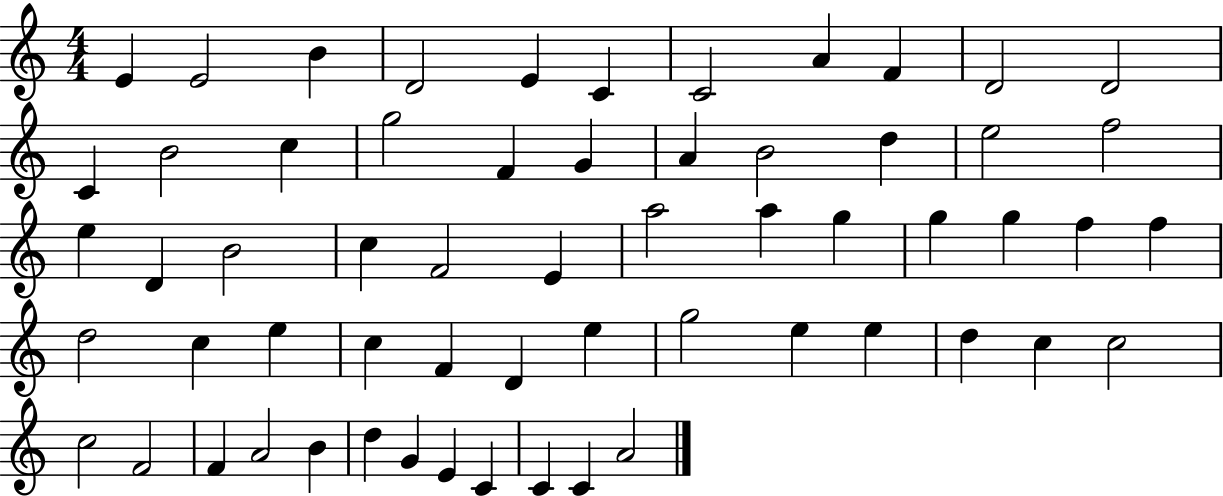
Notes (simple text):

E4/q E4/h B4/q D4/h E4/q C4/q C4/h A4/q F4/q D4/h D4/h C4/q B4/h C5/q G5/h F4/q G4/q A4/q B4/h D5/q E5/h F5/h E5/q D4/q B4/h C5/q F4/h E4/q A5/h A5/q G5/q G5/q G5/q F5/q F5/q D5/h C5/q E5/q C5/q F4/q D4/q E5/q G5/h E5/q E5/q D5/q C5/q C5/h C5/h F4/h F4/q A4/h B4/q D5/q G4/q E4/q C4/q C4/q C4/q A4/h